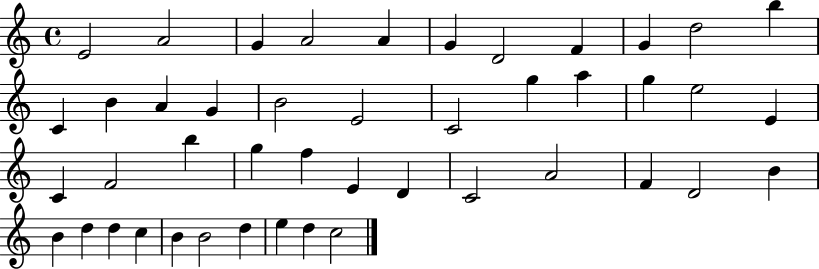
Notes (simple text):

E4/h A4/h G4/q A4/h A4/q G4/q D4/h F4/q G4/q D5/h B5/q C4/q B4/q A4/q G4/q B4/h E4/h C4/h G5/q A5/q G5/q E5/h E4/q C4/q F4/h B5/q G5/q F5/q E4/q D4/q C4/h A4/h F4/q D4/h B4/q B4/q D5/q D5/q C5/q B4/q B4/h D5/q E5/q D5/q C5/h